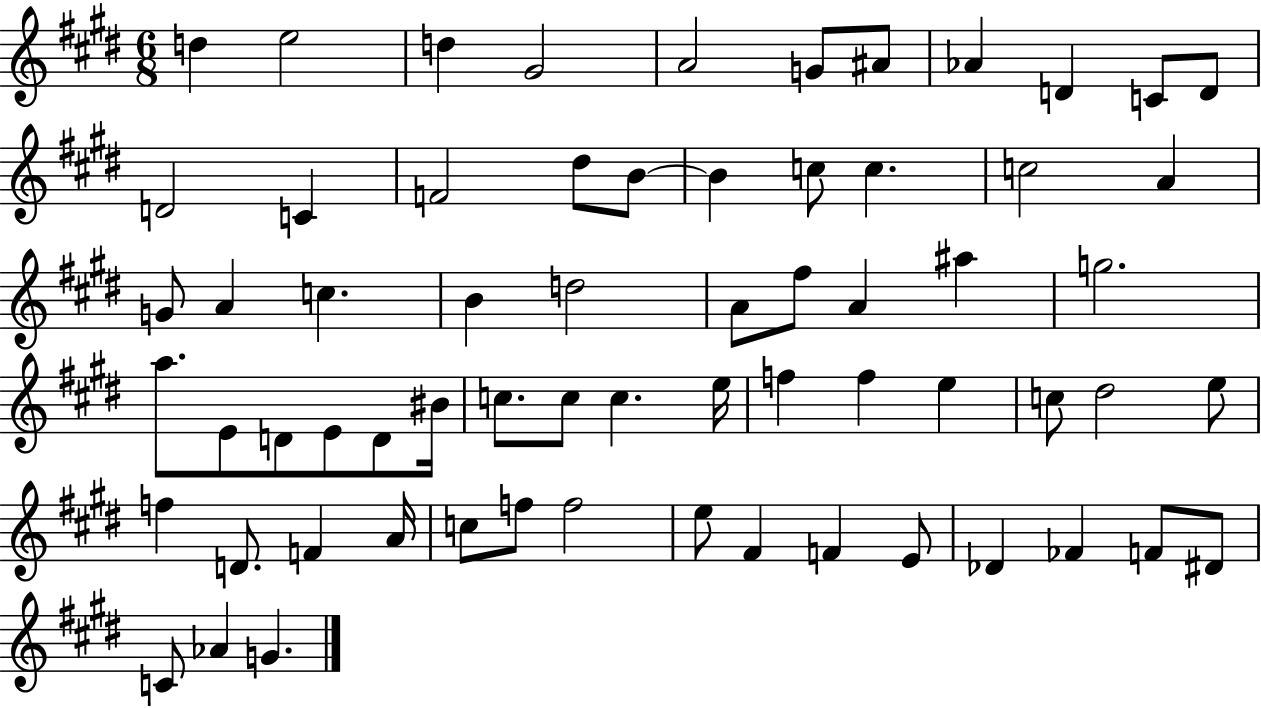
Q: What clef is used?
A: treble